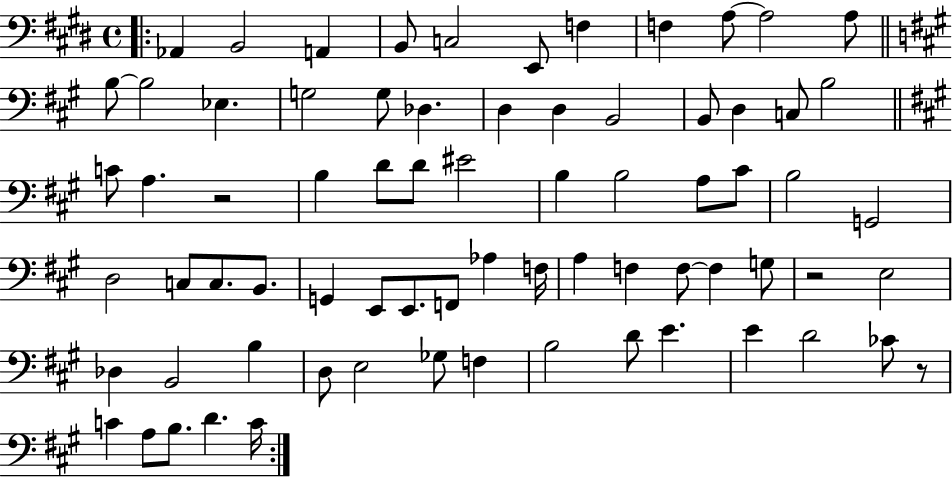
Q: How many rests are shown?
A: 3